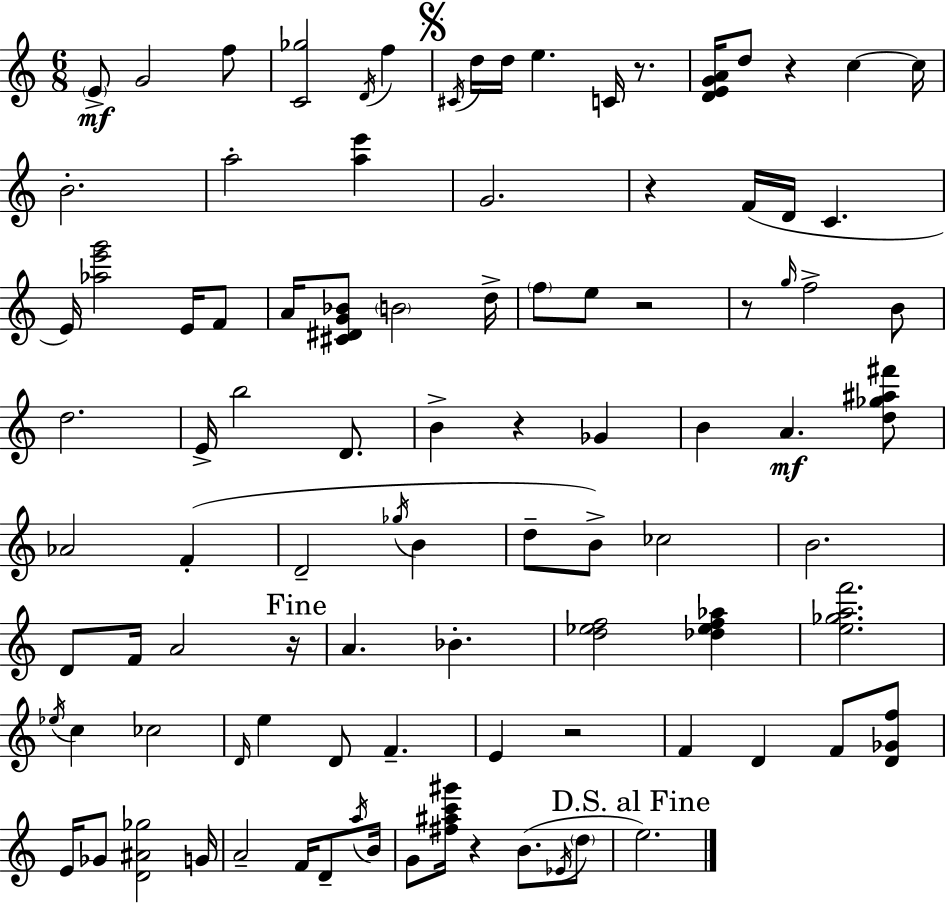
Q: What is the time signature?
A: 6/8